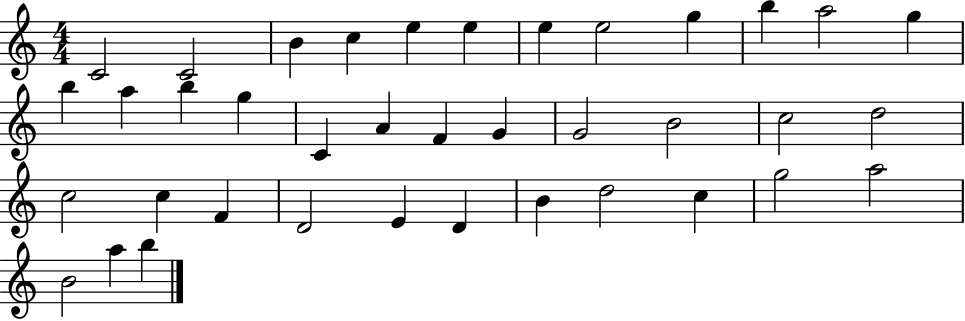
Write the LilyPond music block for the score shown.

{
  \clef treble
  \numericTimeSignature
  \time 4/4
  \key c \major
  c'2 c'2 | b'4 c''4 e''4 e''4 | e''4 e''2 g''4 | b''4 a''2 g''4 | \break b''4 a''4 b''4 g''4 | c'4 a'4 f'4 g'4 | g'2 b'2 | c''2 d''2 | \break c''2 c''4 f'4 | d'2 e'4 d'4 | b'4 d''2 c''4 | g''2 a''2 | \break b'2 a''4 b''4 | \bar "|."
}